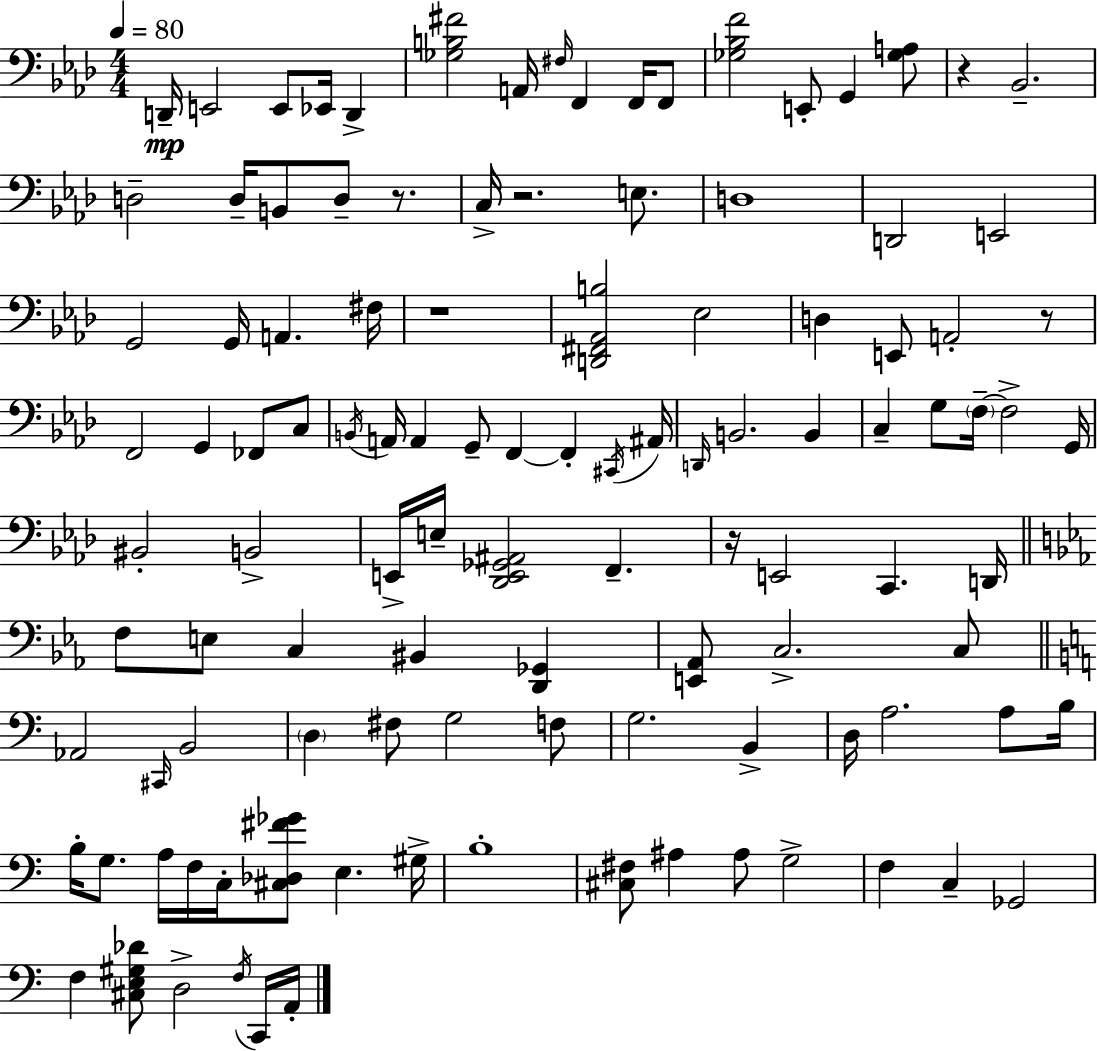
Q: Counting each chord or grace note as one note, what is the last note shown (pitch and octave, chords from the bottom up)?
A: A2